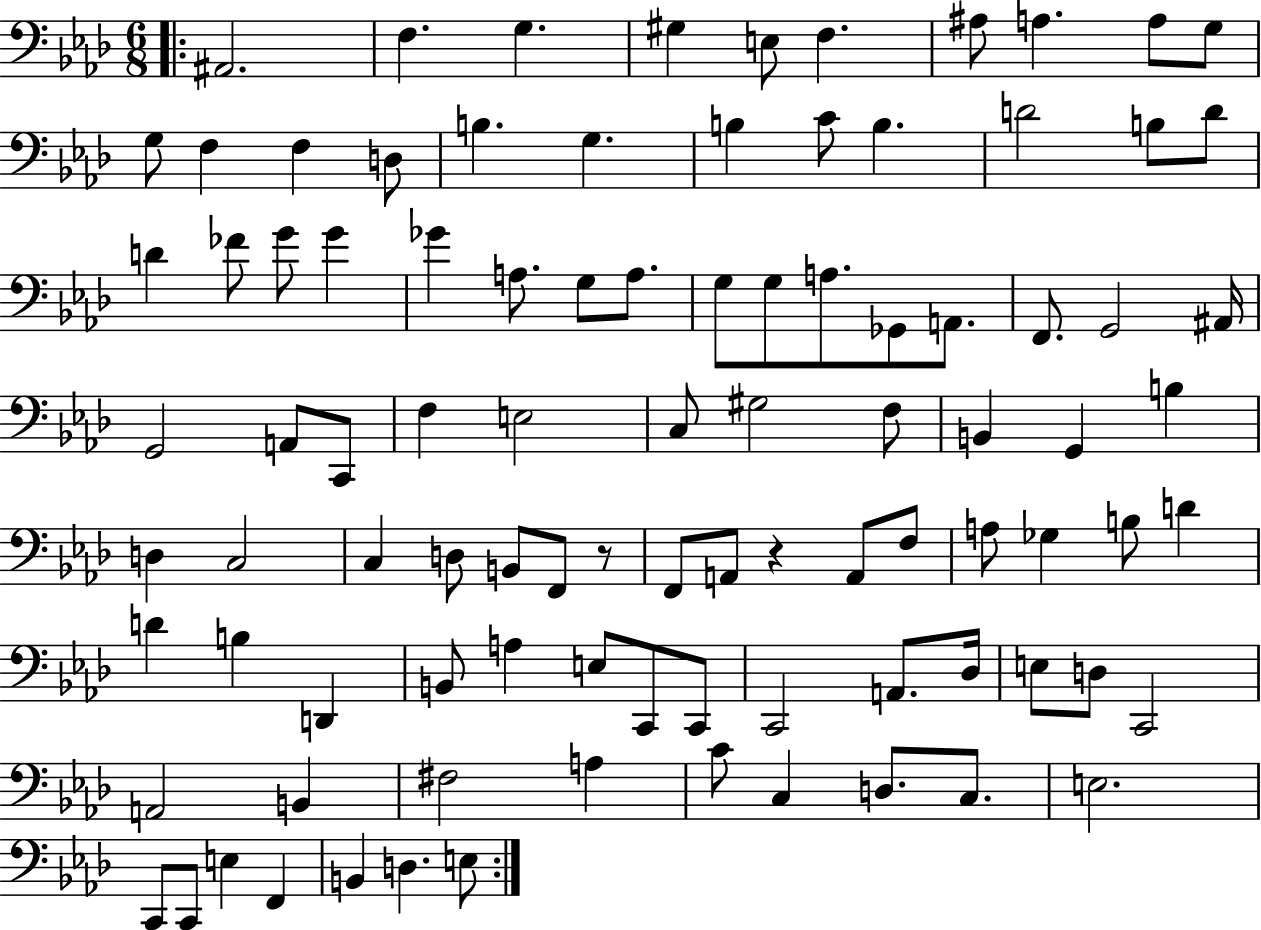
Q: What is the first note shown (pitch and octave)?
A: A#2